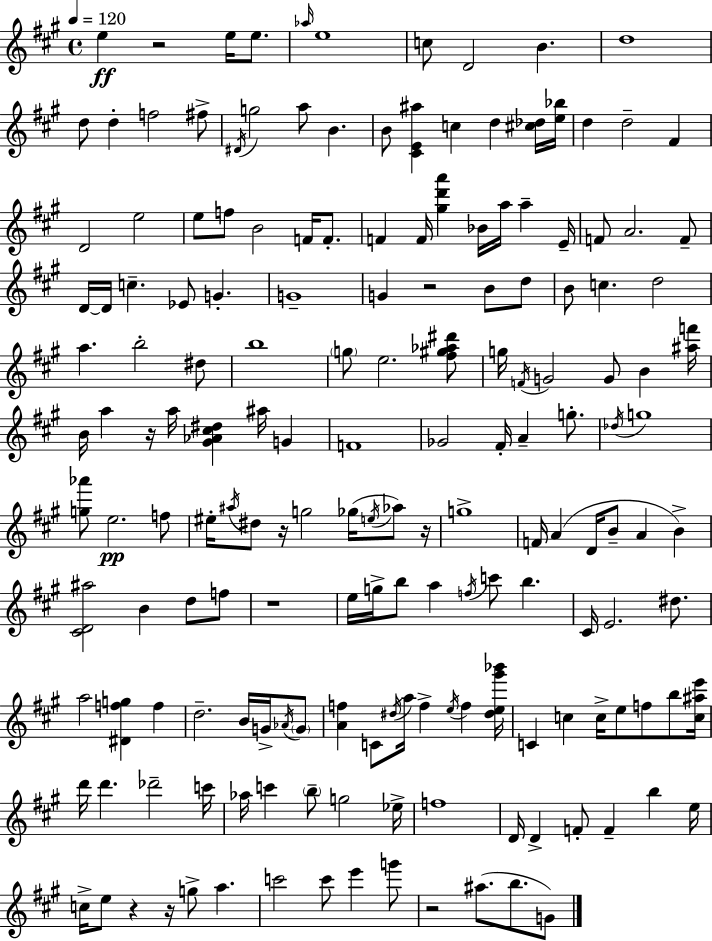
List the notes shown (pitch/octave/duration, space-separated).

E5/q R/h E5/s E5/e. {Ab5/s} E5/w C5/e D4/h B4/q. D5/w D5/e D5/q F5/h F#5/e {D#4/s} G5/h A5/e B4/q. B4/e [C#4,E4,A#5]/q C5/q D5/q [C#5,Db5]/s [E5,Bb5]/s D5/q D5/h F#4/q D4/h E5/h E5/e F5/e B4/h F4/s F4/e. F4/q F4/s [G#5,D6,A6]/q Bb4/s A5/s A5/q E4/s F4/e A4/h. F4/e D4/s D4/s C5/q. Eb4/e G4/q. G4/w G4/q R/h B4/e D5/e B4/e C5/q. D5/h A5/q. B5/h D#5/e B5/w G5/e E5/h. [F#5,G#5,Ab5,D#6]/e G5/s {F4/s} G4/h G4/e B4/q [A#5,F6]/s B4/s A5/q R/s A5/s [G#4,Ab4,C#5,D#5]/q A#5/s G4/q F4/w Gb4/h F#4/s A4/q G5/e. {Db5/s} G5/w [G5,Ab6]/e E5/h. F5/e E#5/s {A#5/s} D#5/e R/s G5/h Gb5/s {E5/s} Ab5/e R/s G5/w F4/s A4/q D4/s B4/e A4/q B4/q [C#4,D4,A#5]/h B4/q D5/e F5/e R/w E5/s G5/s B5/e A5/q {F5/s} C6/e B5/q. C#4/s E4/h. D#5/e. A5/h [D#4,F5,G5]/q F5/q D5/h. B4/s G4/s {Ab4/s} G4/e [A4,F5]/q C4/e {D#5/s} A5/s F5/q {E5/s} F5/q [D#5,E5,G#6,Bb6]/s C4/q C5/q C5/s E5/e F5/e B5/e [C5,A#5,E6]/s D6/s D6/q. Db6/h C6/s Ab5/s C6/q B5/e G5/h Eb5/s F5/w D4/s D4/q F4/e F4/q B5/q E5/s C5/s E5/e R/q R/s G5/e A5/q. C6/h C6/e E6/q G6/e R/h A#5/e. B5/e. G4/e